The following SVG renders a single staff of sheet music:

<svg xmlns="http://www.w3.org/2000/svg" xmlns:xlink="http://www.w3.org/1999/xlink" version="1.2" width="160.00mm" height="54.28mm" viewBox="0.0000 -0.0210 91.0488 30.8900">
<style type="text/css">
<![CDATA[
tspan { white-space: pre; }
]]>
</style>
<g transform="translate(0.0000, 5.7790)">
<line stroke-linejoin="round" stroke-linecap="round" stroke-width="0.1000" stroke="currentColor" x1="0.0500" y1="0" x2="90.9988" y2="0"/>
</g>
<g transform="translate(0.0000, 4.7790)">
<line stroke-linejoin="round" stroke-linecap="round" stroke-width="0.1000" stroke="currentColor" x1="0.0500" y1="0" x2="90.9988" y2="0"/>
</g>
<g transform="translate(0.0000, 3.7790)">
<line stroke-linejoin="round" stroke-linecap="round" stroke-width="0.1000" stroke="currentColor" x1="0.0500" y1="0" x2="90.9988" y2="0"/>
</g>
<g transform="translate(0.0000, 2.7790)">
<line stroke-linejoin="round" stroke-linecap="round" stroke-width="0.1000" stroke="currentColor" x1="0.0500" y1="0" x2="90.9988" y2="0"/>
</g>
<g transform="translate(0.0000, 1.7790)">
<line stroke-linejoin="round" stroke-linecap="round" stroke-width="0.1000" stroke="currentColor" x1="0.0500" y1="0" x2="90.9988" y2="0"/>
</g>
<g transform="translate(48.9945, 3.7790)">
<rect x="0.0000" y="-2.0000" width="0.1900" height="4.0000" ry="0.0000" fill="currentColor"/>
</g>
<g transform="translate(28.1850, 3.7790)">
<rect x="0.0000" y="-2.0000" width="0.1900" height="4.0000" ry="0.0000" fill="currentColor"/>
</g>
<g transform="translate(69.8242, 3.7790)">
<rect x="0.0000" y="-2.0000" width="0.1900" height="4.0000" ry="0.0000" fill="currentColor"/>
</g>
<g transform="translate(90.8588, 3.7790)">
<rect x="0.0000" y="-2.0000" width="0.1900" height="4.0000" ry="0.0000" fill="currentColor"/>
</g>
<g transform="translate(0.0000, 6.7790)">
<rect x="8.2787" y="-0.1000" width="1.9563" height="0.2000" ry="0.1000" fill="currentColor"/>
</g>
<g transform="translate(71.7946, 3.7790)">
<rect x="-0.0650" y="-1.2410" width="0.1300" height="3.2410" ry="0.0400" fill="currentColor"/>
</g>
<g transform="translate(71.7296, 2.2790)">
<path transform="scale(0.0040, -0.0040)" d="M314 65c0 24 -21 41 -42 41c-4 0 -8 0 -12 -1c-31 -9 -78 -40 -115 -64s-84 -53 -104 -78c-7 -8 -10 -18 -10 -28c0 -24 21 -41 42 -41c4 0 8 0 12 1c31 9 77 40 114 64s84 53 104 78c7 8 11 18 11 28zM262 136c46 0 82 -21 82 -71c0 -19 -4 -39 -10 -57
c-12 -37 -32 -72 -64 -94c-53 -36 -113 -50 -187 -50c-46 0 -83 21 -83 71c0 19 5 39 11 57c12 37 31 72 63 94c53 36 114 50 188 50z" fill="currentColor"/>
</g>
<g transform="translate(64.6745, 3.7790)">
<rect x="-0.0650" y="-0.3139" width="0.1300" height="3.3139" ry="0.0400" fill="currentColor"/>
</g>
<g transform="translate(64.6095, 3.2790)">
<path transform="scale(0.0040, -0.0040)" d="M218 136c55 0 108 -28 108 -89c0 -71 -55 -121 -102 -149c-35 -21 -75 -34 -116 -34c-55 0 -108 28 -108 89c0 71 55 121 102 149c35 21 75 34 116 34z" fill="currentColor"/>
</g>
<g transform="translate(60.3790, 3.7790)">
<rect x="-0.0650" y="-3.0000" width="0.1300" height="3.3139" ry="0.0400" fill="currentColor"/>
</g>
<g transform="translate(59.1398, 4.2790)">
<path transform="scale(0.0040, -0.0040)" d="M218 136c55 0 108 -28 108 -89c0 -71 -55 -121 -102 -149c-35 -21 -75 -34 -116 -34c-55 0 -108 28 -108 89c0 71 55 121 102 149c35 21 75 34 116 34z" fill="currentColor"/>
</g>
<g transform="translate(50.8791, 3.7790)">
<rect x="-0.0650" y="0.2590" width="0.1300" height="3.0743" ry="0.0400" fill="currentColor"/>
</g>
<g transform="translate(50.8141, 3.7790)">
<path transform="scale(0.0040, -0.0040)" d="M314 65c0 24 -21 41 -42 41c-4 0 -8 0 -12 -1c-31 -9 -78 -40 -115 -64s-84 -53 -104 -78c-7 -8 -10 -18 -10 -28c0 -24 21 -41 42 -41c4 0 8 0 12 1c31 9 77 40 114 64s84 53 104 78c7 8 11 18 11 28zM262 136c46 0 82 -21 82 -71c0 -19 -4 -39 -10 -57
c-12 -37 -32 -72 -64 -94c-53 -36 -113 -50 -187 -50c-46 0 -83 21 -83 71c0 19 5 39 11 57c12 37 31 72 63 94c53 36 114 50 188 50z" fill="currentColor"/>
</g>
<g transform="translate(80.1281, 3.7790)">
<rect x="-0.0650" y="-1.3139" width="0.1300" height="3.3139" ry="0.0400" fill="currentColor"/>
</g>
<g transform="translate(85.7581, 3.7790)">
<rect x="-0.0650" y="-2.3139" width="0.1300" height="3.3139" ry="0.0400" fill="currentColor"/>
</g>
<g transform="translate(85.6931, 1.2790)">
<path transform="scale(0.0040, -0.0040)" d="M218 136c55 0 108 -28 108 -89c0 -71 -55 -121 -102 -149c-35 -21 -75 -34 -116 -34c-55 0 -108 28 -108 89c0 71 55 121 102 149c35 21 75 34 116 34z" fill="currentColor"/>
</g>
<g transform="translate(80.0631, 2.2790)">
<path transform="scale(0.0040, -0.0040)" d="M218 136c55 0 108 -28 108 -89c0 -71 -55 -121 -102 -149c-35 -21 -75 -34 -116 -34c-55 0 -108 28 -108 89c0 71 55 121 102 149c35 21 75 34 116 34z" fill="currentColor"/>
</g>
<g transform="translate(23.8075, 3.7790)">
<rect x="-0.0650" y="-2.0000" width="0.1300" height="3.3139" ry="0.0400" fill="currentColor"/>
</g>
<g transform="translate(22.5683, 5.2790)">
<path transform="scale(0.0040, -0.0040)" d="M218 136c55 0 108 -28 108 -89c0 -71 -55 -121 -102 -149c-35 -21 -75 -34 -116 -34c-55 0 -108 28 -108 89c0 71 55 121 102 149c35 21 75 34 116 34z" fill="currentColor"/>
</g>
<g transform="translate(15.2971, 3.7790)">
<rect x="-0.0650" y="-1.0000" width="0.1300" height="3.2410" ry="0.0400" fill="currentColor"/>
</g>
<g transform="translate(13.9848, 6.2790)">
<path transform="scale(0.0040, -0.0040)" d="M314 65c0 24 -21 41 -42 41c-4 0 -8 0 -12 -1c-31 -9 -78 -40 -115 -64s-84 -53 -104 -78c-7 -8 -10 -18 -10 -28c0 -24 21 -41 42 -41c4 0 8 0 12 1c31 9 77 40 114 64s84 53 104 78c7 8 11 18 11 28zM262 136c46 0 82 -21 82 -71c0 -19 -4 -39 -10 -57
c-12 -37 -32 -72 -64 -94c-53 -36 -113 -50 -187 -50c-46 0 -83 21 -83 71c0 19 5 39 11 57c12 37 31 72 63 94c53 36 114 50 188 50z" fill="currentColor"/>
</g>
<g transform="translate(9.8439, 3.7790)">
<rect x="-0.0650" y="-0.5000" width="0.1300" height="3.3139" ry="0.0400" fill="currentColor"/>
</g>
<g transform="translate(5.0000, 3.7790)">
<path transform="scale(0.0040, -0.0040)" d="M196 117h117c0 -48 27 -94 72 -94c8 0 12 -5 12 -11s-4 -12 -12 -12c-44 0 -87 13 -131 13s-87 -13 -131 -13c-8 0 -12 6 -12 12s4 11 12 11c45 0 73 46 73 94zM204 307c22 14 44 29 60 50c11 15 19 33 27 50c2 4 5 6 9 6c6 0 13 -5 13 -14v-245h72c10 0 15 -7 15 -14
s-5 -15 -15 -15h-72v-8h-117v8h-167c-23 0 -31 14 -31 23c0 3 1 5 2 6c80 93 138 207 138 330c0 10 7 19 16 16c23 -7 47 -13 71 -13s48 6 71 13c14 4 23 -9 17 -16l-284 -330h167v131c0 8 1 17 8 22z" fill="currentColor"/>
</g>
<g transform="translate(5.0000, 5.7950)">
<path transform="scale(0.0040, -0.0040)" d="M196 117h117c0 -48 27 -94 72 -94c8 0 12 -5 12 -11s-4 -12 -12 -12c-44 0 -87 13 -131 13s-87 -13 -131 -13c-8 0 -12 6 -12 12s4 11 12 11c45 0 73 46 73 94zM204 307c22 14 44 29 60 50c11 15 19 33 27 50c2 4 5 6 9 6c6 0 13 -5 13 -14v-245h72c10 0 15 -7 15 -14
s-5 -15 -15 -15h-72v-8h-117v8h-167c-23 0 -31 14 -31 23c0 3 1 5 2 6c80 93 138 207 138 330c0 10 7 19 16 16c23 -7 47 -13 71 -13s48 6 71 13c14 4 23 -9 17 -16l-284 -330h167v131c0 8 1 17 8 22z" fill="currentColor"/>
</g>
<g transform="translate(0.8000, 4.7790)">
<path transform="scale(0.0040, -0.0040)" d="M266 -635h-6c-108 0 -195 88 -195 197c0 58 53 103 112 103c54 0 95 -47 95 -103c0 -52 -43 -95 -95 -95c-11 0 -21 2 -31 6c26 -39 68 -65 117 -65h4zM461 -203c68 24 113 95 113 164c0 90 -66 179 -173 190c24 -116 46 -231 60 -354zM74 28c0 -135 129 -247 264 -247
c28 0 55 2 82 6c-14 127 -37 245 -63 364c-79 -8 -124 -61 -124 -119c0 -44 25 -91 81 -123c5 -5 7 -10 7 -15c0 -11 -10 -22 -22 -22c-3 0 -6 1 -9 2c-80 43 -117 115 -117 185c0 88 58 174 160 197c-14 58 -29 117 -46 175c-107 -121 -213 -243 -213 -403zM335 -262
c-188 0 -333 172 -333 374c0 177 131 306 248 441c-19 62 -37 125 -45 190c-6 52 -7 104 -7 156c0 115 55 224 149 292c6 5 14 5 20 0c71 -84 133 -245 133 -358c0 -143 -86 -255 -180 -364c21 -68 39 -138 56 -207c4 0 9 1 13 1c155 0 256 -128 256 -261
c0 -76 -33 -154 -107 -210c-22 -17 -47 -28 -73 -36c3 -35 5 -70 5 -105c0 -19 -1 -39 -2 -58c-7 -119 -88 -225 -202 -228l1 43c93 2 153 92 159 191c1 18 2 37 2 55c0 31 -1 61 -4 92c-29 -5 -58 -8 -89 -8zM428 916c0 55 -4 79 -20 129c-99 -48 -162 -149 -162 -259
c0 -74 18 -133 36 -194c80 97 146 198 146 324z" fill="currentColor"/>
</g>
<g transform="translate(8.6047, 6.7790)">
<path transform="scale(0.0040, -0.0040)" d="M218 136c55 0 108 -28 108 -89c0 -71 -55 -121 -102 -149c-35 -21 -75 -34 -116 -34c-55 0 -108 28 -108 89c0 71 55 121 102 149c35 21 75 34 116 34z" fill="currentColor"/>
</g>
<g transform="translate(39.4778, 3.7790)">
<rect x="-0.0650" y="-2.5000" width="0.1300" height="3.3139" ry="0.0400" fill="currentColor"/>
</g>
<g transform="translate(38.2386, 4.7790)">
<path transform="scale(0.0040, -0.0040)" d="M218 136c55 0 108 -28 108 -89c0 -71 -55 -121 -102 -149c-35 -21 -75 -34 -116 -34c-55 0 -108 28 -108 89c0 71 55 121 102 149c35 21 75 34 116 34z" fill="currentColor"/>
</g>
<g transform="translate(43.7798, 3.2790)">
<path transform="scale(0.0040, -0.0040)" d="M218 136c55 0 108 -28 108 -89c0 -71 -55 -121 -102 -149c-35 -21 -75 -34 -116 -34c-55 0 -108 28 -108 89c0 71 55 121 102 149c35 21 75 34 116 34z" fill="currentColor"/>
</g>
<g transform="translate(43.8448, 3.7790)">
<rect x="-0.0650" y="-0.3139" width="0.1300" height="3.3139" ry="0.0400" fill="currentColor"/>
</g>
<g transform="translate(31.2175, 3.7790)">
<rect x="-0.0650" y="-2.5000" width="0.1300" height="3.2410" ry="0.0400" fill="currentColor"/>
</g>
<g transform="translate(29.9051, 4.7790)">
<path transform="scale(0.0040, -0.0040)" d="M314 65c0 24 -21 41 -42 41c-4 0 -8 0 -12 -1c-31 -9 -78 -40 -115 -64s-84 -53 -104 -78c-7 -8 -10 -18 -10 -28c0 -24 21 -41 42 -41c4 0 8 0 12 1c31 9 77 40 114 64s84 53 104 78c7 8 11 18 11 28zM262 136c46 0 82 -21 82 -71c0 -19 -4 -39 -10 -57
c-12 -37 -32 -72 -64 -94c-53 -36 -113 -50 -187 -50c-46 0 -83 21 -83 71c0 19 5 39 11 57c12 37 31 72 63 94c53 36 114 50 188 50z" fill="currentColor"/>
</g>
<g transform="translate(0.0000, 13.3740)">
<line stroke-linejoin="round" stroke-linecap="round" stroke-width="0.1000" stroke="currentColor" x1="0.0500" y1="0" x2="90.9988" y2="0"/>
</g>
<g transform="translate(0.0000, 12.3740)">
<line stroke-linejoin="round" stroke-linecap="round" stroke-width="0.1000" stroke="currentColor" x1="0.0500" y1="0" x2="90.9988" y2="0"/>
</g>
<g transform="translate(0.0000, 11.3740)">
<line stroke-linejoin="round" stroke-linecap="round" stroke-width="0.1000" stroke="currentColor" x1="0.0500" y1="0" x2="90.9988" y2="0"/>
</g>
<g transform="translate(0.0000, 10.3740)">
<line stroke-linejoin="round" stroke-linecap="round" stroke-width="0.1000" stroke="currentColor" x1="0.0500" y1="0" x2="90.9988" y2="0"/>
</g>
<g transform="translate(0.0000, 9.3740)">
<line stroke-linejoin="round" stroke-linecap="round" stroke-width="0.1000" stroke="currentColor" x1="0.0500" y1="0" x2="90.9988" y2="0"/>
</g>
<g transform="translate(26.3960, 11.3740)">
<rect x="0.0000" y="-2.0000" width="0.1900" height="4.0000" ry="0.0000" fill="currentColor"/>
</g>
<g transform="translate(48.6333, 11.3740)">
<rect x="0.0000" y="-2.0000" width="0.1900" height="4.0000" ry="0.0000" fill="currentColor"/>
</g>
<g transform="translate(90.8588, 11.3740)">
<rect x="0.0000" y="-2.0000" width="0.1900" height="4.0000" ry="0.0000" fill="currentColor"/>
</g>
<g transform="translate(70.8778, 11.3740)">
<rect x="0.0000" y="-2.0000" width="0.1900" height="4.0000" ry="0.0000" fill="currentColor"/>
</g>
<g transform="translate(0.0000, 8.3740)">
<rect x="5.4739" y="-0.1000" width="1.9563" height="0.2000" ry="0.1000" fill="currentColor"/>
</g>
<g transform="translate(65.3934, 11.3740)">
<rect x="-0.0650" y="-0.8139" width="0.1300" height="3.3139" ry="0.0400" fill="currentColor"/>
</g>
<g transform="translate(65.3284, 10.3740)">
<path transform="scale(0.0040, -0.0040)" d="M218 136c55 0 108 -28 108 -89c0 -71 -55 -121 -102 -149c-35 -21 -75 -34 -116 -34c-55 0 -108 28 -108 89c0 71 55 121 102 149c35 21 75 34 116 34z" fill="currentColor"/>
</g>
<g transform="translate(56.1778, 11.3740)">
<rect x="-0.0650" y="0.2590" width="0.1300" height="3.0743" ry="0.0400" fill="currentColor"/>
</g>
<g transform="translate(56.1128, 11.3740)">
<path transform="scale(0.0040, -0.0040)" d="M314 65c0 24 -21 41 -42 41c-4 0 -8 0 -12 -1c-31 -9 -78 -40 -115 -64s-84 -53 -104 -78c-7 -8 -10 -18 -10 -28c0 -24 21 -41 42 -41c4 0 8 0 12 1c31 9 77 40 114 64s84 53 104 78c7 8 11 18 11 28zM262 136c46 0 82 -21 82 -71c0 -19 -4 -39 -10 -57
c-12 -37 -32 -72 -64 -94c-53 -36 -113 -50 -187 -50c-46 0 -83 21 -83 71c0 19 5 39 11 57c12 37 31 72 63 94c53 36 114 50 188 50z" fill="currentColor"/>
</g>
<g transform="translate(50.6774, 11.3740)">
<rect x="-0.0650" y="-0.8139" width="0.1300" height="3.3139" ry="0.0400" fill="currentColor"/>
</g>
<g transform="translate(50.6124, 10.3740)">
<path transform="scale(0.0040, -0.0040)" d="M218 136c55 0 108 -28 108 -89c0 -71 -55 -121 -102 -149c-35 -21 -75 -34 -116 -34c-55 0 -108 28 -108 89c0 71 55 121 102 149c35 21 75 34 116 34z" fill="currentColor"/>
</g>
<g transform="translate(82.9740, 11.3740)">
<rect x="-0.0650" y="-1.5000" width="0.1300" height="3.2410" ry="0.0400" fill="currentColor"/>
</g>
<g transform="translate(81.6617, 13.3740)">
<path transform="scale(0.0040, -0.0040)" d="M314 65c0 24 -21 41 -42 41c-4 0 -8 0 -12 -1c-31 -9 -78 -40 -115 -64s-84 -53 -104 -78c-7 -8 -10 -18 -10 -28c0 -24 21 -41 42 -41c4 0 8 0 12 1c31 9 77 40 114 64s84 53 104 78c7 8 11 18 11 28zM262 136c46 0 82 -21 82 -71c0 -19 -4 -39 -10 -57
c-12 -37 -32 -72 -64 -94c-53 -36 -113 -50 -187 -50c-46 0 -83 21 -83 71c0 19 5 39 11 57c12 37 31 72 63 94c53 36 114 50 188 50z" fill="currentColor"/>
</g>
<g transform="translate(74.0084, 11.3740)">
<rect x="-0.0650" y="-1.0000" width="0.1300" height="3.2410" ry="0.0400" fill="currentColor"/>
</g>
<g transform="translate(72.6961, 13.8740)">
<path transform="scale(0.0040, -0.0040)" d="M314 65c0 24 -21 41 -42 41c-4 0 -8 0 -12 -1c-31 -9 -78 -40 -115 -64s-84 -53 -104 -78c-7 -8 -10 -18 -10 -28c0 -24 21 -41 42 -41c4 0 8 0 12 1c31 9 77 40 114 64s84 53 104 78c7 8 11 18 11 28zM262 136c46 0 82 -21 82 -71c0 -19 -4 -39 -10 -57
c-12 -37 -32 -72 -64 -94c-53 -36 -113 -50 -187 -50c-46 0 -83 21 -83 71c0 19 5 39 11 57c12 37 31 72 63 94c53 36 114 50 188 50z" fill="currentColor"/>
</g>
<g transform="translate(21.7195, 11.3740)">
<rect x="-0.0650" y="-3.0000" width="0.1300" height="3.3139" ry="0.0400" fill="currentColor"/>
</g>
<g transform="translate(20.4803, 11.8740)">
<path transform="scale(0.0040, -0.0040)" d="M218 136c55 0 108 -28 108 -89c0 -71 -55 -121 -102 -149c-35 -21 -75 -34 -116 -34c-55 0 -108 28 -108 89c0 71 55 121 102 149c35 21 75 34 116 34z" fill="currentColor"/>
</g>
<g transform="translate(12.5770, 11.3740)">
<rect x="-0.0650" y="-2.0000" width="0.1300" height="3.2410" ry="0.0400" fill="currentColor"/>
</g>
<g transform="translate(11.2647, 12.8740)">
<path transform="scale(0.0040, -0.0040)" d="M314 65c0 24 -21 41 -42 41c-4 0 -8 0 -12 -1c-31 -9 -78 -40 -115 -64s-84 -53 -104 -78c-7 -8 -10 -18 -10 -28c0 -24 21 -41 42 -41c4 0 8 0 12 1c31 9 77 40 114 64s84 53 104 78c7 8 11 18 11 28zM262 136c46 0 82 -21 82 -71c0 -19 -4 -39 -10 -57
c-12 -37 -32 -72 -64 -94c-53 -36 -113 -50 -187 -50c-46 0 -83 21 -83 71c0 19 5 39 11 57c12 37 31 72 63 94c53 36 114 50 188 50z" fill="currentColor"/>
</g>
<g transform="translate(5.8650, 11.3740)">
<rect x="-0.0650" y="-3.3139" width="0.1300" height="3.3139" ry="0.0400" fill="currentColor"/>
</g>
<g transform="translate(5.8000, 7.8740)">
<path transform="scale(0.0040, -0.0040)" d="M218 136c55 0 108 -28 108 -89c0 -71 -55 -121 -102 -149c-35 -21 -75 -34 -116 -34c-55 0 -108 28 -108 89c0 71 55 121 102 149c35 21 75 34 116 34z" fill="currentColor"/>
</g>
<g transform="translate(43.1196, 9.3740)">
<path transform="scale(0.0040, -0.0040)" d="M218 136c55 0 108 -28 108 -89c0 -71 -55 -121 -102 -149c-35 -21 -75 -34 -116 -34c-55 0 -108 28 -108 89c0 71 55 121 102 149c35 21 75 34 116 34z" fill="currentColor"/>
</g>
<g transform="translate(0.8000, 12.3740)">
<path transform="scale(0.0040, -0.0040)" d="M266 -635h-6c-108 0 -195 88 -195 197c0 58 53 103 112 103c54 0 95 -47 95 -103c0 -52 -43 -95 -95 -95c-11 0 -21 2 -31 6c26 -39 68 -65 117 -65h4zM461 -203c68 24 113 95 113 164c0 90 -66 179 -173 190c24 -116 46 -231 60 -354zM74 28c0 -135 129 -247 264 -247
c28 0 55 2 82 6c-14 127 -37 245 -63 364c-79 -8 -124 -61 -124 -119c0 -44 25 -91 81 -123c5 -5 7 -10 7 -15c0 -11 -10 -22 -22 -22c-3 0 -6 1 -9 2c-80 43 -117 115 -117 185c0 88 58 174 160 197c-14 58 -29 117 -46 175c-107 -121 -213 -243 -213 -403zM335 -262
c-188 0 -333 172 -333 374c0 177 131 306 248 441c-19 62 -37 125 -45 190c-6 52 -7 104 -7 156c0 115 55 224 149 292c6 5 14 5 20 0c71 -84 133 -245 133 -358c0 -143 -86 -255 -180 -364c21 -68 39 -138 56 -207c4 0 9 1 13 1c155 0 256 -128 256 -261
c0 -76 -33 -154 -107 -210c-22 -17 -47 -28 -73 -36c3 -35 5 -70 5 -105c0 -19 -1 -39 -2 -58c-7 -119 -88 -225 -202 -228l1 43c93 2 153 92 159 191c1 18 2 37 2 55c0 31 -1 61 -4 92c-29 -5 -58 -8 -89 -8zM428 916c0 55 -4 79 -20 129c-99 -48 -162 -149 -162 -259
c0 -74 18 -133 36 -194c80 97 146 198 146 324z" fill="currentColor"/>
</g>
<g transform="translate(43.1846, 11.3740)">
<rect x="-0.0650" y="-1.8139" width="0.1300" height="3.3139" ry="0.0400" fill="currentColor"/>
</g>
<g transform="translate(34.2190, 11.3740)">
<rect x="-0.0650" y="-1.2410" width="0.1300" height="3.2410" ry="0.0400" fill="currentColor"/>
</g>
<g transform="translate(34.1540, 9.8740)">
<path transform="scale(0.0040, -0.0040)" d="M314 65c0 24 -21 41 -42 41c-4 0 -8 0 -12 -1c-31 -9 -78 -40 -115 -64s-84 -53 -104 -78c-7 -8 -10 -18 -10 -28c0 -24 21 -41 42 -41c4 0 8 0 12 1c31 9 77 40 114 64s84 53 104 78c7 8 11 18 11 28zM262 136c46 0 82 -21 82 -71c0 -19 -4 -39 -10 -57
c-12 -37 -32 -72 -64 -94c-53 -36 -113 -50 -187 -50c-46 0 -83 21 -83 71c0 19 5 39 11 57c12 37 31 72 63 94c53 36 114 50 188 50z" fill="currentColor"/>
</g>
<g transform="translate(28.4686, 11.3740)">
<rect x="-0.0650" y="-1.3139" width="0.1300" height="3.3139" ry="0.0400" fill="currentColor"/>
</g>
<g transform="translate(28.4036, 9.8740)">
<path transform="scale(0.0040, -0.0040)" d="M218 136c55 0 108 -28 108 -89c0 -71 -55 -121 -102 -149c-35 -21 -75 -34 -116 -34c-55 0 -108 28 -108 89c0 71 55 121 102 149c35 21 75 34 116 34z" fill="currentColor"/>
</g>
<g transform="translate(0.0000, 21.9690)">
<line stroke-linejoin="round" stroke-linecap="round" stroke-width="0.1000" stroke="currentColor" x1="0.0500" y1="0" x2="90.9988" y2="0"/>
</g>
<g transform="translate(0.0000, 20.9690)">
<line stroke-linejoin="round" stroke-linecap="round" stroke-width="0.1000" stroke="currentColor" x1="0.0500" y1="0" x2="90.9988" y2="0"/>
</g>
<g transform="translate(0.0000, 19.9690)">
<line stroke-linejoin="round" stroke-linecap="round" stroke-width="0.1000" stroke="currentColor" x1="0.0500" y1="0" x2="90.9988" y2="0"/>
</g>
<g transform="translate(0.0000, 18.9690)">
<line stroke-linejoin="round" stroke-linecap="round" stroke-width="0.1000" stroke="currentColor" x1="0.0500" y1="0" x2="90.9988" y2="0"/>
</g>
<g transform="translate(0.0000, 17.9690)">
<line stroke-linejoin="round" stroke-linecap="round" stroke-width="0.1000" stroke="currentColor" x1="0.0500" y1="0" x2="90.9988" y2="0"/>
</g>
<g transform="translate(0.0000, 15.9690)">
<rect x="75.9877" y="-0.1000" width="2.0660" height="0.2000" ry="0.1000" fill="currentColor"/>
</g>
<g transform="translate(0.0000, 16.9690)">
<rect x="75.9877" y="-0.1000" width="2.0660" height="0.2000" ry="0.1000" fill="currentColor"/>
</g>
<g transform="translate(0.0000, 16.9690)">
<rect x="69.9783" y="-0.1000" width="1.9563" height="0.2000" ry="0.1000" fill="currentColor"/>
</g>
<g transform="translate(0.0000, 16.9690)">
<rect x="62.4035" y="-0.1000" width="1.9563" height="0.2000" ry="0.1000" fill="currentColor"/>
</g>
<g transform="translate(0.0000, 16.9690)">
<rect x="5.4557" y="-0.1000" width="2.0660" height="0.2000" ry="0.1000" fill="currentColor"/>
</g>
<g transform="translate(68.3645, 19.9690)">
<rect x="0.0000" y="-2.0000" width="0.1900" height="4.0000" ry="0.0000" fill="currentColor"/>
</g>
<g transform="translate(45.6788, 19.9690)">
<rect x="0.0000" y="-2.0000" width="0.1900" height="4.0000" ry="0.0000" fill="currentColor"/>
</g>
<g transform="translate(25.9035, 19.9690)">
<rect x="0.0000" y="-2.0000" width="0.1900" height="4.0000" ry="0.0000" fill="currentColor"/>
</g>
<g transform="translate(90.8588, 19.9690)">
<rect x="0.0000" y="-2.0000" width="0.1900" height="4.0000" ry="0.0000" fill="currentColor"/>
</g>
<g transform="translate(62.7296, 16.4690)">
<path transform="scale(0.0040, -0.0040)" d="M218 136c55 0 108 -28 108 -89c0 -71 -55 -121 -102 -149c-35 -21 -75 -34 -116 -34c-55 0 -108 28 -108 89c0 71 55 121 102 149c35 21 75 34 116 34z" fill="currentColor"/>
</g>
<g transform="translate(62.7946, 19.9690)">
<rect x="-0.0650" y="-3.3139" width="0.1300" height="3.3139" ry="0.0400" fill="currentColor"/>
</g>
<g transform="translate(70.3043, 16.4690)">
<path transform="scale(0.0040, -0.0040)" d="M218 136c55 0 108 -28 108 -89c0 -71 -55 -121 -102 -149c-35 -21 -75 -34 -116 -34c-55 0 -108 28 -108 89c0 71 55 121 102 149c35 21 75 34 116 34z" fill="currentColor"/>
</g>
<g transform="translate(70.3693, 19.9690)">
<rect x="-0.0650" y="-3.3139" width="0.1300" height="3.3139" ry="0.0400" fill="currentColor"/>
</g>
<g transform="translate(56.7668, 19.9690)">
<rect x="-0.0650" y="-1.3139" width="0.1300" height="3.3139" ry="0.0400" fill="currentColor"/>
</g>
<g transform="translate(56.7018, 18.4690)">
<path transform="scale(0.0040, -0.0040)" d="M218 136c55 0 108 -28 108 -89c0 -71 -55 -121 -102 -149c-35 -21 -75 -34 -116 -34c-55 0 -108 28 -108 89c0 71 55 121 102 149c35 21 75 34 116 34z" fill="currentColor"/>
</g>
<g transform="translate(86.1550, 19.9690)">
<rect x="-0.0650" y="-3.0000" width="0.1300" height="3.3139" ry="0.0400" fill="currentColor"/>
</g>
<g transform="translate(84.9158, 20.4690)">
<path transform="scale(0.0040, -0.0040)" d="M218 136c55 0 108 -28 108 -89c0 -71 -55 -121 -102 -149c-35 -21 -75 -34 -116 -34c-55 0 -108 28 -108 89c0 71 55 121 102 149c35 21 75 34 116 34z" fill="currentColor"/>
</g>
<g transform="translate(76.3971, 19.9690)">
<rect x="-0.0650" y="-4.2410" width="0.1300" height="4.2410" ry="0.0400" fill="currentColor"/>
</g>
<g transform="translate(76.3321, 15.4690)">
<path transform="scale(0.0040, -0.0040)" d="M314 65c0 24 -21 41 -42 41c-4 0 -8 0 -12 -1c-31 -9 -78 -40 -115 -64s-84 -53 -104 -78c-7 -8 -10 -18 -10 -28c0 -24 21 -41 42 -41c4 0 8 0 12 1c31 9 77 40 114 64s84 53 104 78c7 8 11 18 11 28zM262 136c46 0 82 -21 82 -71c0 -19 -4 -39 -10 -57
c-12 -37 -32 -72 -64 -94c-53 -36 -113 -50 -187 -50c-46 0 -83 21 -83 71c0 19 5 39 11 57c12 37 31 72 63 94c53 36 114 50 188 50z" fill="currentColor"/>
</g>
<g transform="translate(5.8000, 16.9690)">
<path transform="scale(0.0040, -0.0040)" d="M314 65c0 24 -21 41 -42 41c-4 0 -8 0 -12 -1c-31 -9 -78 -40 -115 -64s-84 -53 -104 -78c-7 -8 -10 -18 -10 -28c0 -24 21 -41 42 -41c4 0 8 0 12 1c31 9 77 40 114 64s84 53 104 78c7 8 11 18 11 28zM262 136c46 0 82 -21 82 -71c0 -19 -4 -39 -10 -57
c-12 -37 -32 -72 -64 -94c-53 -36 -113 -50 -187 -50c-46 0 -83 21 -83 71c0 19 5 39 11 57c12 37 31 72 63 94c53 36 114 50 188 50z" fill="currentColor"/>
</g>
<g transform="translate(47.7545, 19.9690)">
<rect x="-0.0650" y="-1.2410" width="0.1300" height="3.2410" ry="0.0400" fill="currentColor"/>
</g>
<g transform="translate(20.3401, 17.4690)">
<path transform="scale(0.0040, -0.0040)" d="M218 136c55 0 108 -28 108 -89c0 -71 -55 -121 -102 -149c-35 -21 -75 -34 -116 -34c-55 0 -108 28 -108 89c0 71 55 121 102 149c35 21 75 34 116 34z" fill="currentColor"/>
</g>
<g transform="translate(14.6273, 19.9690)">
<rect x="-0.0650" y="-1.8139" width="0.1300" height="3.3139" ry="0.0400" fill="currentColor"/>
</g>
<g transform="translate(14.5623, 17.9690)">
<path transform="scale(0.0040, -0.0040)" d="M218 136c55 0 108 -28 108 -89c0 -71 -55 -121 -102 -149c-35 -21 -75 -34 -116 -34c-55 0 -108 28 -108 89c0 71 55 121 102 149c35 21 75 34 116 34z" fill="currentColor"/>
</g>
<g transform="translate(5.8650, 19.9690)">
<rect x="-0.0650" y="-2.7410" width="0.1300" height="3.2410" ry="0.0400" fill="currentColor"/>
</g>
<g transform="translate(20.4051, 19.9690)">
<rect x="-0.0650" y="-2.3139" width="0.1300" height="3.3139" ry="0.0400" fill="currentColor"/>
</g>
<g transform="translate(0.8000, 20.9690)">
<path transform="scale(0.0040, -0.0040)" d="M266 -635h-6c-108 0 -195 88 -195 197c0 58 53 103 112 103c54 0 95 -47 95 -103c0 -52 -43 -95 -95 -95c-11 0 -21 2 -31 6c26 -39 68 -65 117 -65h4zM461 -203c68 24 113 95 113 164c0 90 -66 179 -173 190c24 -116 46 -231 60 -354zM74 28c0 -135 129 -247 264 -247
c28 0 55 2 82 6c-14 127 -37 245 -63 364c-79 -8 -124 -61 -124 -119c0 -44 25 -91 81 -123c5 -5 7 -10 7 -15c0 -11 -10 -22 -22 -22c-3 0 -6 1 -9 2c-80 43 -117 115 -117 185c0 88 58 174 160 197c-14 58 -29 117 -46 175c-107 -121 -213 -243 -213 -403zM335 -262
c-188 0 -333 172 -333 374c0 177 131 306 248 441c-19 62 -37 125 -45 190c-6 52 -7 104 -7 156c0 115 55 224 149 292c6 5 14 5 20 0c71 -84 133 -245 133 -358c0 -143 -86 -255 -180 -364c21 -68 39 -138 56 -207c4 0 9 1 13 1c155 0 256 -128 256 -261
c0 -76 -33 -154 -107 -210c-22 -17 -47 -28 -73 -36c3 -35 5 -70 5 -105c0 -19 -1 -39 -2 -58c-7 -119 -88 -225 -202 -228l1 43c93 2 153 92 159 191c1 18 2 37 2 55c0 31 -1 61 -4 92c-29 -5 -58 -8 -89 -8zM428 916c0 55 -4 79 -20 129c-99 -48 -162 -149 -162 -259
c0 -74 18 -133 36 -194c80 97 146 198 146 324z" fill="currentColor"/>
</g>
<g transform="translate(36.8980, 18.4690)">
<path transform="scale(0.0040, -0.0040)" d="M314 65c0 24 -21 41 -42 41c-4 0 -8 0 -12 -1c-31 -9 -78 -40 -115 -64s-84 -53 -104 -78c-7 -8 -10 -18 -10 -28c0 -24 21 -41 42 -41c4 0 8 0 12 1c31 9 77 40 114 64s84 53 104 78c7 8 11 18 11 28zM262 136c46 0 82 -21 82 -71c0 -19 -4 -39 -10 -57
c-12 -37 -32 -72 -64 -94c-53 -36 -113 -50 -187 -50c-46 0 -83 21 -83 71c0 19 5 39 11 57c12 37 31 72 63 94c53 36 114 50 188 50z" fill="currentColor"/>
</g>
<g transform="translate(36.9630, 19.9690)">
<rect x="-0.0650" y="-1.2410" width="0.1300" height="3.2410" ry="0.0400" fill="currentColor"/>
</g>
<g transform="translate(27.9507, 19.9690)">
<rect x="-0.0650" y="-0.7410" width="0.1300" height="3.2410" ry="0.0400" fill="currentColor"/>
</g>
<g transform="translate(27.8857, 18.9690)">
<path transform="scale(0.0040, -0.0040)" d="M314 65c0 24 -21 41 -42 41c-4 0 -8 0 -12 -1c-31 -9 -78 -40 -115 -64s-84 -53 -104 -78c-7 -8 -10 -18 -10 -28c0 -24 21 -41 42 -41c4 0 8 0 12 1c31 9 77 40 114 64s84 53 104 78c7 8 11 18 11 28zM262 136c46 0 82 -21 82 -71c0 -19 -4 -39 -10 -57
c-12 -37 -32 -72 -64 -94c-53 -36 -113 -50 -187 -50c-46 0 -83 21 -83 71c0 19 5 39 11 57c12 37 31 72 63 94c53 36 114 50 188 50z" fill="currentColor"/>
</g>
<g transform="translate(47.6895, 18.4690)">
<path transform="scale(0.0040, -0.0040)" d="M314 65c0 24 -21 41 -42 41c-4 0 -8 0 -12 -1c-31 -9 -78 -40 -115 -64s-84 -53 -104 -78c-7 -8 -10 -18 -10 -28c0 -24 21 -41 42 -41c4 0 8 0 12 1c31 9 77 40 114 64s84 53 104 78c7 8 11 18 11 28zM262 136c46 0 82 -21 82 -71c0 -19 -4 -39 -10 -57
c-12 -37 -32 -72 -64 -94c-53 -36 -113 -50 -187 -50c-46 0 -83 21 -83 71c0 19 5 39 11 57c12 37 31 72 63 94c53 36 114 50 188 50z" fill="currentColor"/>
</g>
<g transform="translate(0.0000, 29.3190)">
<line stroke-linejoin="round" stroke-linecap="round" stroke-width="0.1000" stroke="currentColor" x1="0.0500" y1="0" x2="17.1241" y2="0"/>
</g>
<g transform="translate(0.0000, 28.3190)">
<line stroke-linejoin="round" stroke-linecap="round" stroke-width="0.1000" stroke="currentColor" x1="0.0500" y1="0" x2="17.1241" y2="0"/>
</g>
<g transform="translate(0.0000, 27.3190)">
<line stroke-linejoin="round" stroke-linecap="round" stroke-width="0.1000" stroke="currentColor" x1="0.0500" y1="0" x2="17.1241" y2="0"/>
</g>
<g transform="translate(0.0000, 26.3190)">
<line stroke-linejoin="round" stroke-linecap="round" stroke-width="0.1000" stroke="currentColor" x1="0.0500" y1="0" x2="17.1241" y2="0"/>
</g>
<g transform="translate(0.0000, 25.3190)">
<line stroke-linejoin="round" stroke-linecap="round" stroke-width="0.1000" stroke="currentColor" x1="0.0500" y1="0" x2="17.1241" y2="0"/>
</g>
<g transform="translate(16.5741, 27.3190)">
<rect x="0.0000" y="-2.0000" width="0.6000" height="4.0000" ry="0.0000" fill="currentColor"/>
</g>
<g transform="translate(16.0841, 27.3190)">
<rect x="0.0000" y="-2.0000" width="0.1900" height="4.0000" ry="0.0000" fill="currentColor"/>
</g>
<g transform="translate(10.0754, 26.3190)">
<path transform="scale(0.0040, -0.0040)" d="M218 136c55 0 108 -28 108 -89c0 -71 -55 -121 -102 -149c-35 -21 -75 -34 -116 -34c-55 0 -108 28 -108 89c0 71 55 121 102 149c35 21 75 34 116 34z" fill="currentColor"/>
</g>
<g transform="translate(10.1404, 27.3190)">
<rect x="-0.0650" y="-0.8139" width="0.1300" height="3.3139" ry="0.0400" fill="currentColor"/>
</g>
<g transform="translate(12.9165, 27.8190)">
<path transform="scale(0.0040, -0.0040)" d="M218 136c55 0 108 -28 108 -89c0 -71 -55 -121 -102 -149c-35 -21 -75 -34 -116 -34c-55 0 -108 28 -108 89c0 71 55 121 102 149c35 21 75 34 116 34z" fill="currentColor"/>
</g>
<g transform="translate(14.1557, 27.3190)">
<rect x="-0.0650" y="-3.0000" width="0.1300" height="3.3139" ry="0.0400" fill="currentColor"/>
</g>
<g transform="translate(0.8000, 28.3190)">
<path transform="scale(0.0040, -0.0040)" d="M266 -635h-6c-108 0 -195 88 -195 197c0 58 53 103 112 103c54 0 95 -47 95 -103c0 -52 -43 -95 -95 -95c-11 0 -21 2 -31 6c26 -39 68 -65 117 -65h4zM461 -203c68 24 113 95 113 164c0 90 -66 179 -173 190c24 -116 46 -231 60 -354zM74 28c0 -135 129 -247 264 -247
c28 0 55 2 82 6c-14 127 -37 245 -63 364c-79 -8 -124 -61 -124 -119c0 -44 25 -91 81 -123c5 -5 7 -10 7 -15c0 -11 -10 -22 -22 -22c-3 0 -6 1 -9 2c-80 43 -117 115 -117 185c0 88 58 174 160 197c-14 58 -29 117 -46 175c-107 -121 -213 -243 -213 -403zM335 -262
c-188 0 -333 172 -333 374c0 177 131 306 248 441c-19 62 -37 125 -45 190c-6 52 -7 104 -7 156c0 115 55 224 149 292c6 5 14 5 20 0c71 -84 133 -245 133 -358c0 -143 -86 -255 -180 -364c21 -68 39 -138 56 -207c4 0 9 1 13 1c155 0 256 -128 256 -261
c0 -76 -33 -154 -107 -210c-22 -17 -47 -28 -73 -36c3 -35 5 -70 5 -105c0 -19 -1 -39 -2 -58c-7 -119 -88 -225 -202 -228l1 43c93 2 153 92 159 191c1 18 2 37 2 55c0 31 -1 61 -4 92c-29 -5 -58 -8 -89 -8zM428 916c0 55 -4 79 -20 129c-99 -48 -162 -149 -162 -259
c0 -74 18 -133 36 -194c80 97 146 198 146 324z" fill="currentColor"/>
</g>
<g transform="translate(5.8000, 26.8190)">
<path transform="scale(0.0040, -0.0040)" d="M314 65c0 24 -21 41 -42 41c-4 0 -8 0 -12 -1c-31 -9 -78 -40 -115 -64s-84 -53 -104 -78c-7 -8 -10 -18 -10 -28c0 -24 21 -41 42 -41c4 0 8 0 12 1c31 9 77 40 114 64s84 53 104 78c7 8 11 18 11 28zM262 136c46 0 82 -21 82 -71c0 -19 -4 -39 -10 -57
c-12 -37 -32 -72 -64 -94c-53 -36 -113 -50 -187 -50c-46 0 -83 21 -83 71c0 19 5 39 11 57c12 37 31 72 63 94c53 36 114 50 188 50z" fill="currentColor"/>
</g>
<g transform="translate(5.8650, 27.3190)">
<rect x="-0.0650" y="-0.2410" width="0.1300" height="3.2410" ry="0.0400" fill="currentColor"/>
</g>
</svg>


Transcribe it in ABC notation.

X:1
T:
M:4/4
L:1/8
K:C
C2 D4 F2 | G4 G2 c2 | B4 A2 c2 | e4 e2 g2 |
b2 F4 A2 | e2 e4 f2 | d2 B4 d2 | D4 E4 |
a4 f2 g2 | d4 e4 | e4 e2 b2 | b2 d'4 A2 |
c4 d2 A2 |]